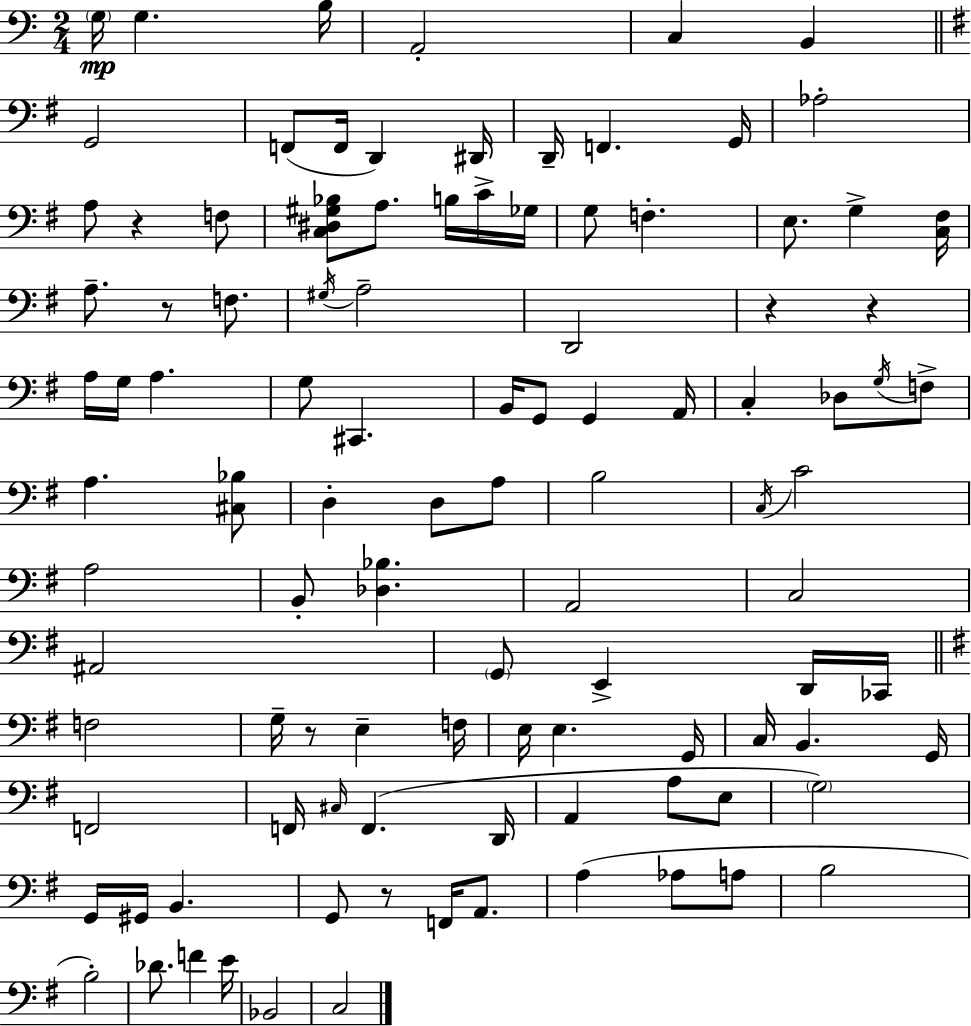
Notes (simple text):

G3/s G3/q. B3/s A2/h C3/q B2/q G2/h F2/e F2/s D2/q D#2/s D2/s F2/q. G2/s Ab3/h A3/e R/q F3/e [C3,D#3,G#3,Bb3]/e A3/e. B3/s C4/s Gb3/s G3/e F3/q. E3/e. G3/q [C3,F#3]/s A3/e. R/e F3/e. {G#3/s} A3/h D2/h R/q R/q A3/s G3/s A3/q. G3/e C#2/q. B2/s G2/e G2/q A2/s C3/q Db3/e {G3/s} F3/e A3/q. [C#3,Bb3]/e D3/q D3/e A3/e B3/h {C3/s} C4/h A3/h B2/e [Db3,Bb3]/q. A2/h C3/h A#2/h G2/e E2/q D2/s Cb2/s F3/h G3/s R/e E3/q F3/s E3/s E3/q. G2/s C3/s B2/q. G2/s F2/h F2/s {C#3/s} F2/q. D2/s A2/q A3/e E3/e G3/h G2/s G#2/s B2/q. G2/e R/e F2/s A2/e. A3/q Ab3/e A3/e B3/h B3/h Db4/e. F4/q E4/s Bb2/h C3/h